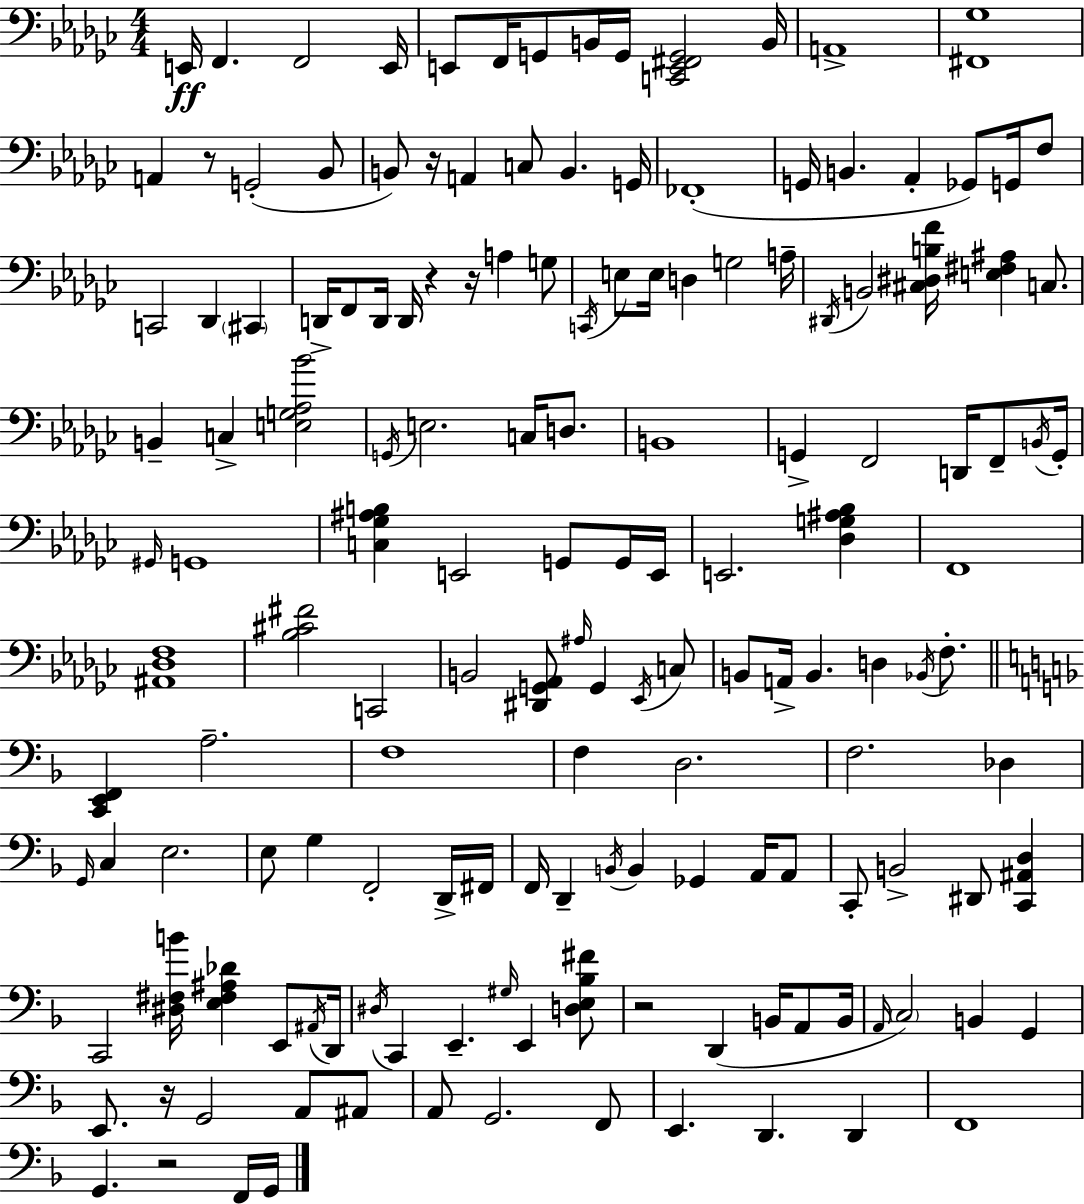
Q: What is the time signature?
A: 4/4